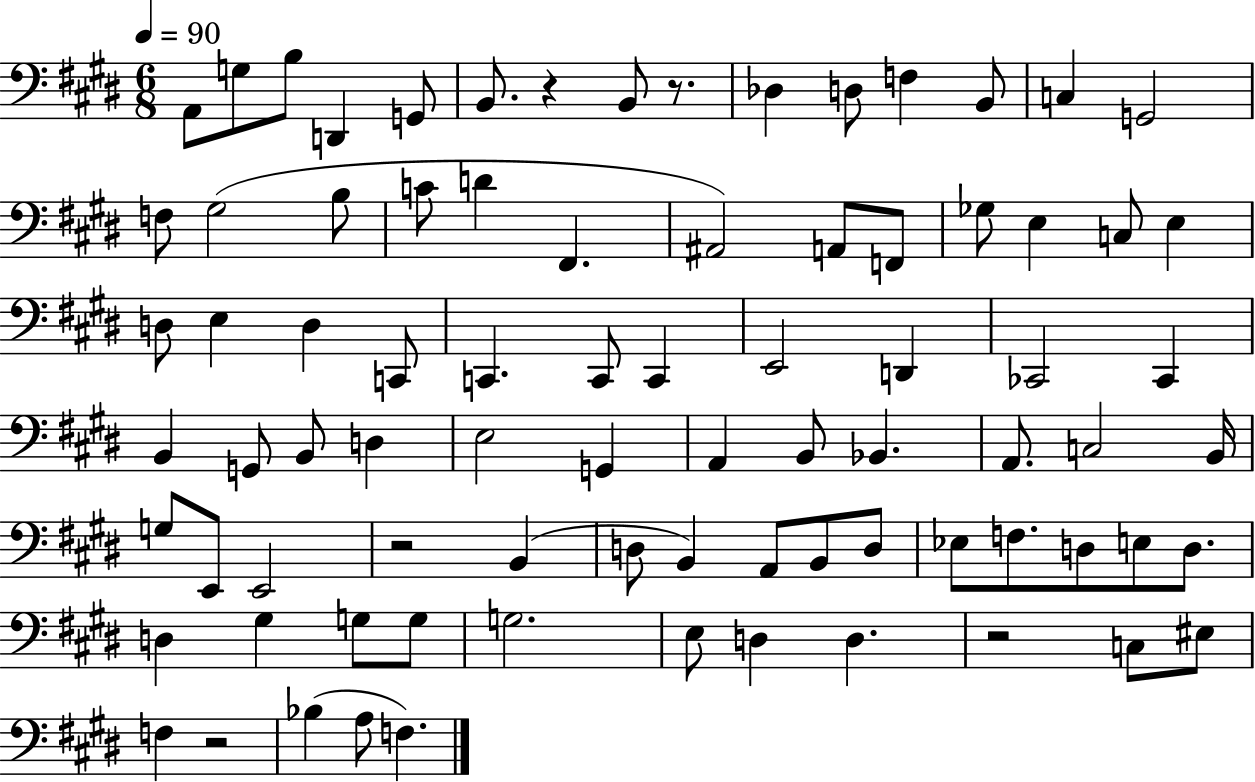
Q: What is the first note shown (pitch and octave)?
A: A2